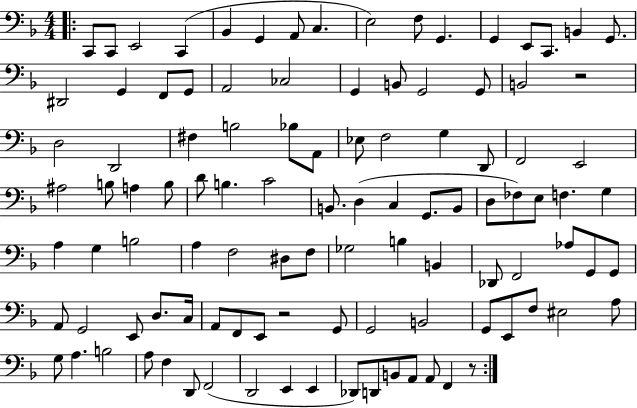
{
  \clef bass
  \numericTimeSignature
  \time 4/4
  \key f \major
  \repeat volta 2 { \bar ".|:" c,8 c,8 e,2 c,4( | bes,4 g,4 a,8 c4. | e2) f8 g,4. | g,4 e,8 c,8. b,4 g,8. | \break dis,2 g,4 f,8 g,8 | a,2 ces2 | g,4 b,8 g,2 g,8 | b,2 r2 | \break d2 d,2 | fis4 b2 bes8 a,8 | ees8 f2 g4 d,8 | f,2 e,2 | \break ais2 b8 a4 b8 | d'8 b4. c'2 | b,8. d4( c4 g,8. b,8 | d8 fes8) e8 f4. g4 | \break a4 g4 b2 | a4 f2 dis8 f8 | ges2 b4 b,4 | des,8 f,2 aes8 g,8 g,8 | \break a,8 g,2 e,8 d8. c16 | a,8 f,8 e,8 r2 g,8 | g,2 b,2 | g,8 e,8 f8 eis2 a8 | \break g8 a4. b2 | a8 f4 d,8 f,2( | d,2 e,4 e,4 | des,8) d,8 b,8 a,8 a,8 f,4 r8 | \break }
}